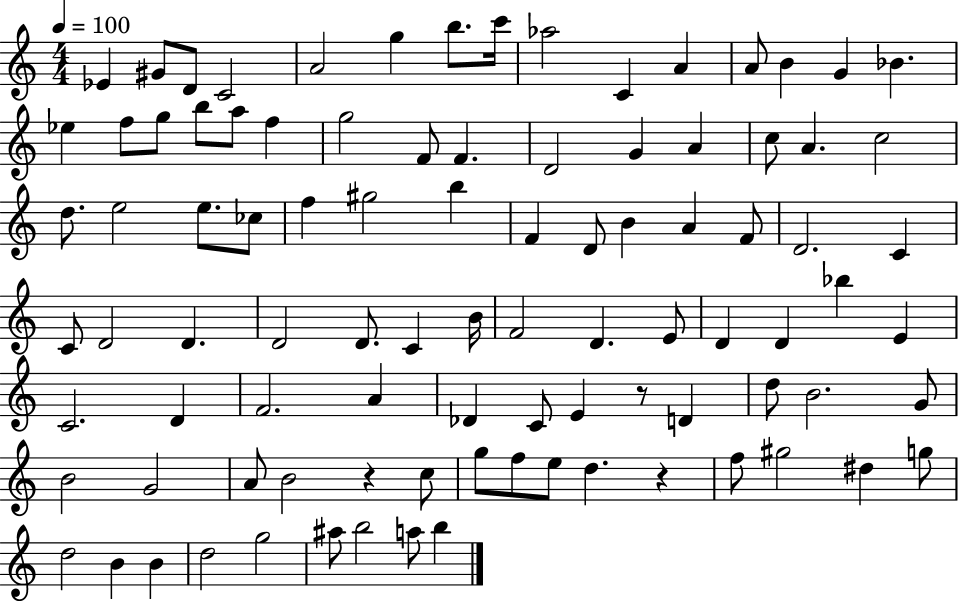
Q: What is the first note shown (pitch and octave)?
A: Eb4